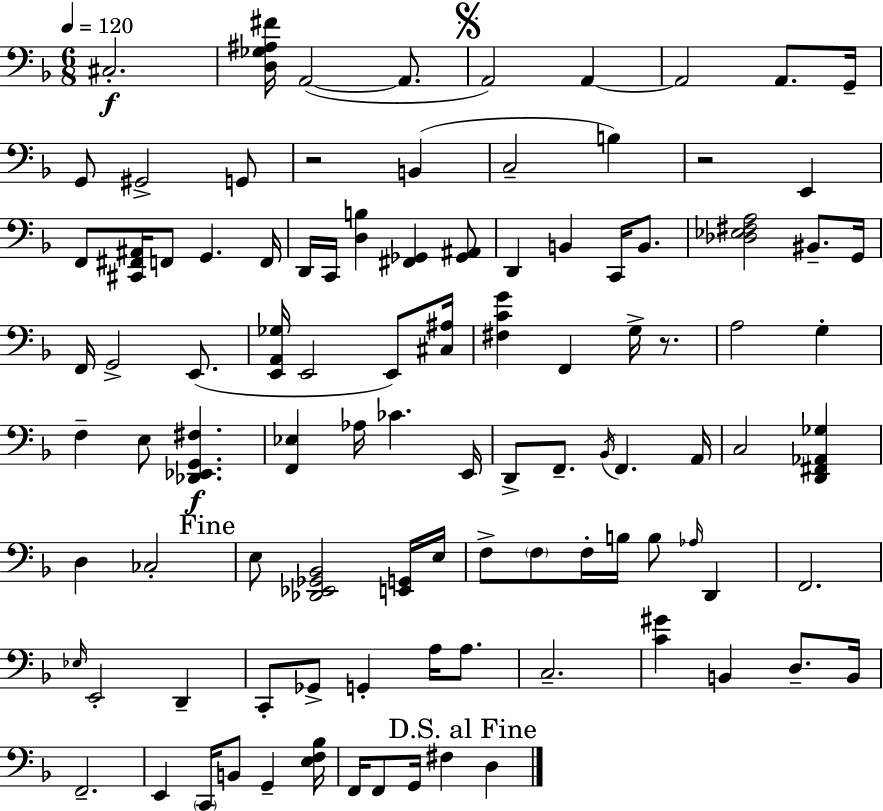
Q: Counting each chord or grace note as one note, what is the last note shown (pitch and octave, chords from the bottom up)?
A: D3